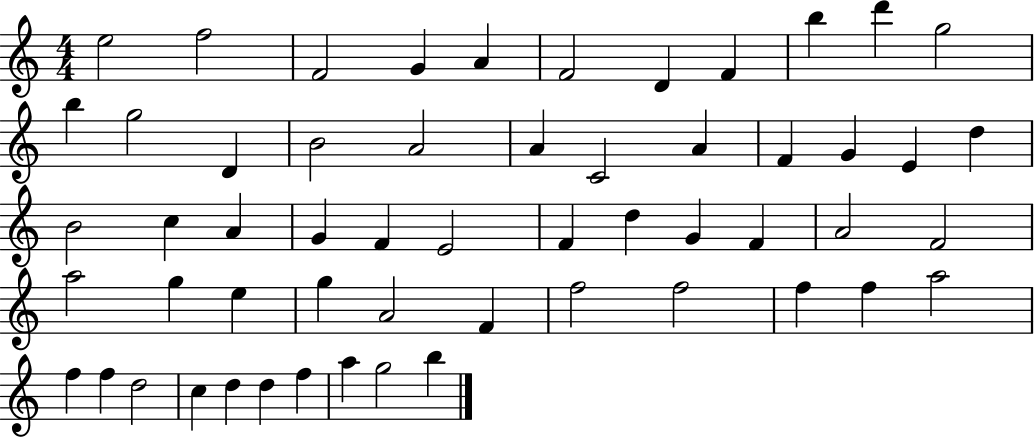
{
  \clef treble
  \numericTimeSignature
  \time 4/4
  \key c \major
  e''2 f''2 | f'2 g'4 a'4 | f'2 d'4 f'4 | b''4 d'''4 g''2 | \break b''4 g''2 d'4 | b'2 a'2 | a'4 c'2 a'4 | f'4 g'4 e'4 d''4 | \break b'2 c''4 a'4 | g'4 f'4 e'2 | f'4 d''4 g'4 f'4 | a'2 f'2 | \break a''2 g''4 e''4 | g''4 a'2 f'4 | f''2 f''2 | f''4 f''4 a''2 | \break f''4 f''4 d''2 | c''4 d''4 d''4 f''4 | a''4 g''2 b''4 | \bar "|."
}